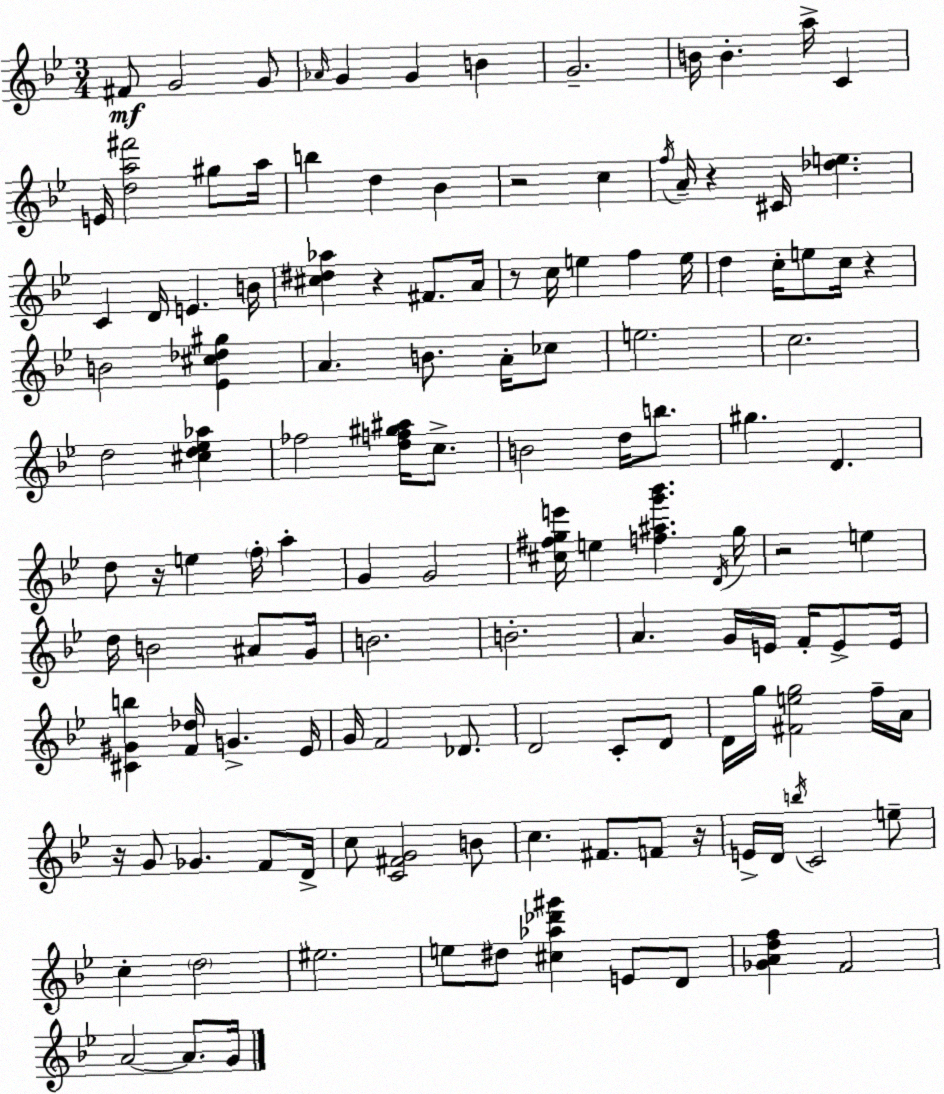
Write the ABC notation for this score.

X:1
T:
M:3/4
L:1/8
K:Gm
!mf!^F G4 G | {_A/2} G2 G2 =B2 | !tenuto!G6 | =B/2 .=B3 !accent!a/2 C2 |
=E/2 [da^f']4 ^g a/2 | =b2 d2 _B2 | z4 c2 | {/f/2} !tenuto!A/2 z2 ^C/2 [_d=e]3 |
C2 D/2 =E3 =B/2 | [^c^d_a]2 z2 ^F3/2 =A/2 | z c/2 =e2 f2 =e/2 | d2 .c/2 =e c/2 z2 |
=B4 [E^c_d^g]2 | A3 =B3/2 .A/2 _c | =e6 | c6 |
d4 [^cde_a]2 | _f4 [d=f^g^a]/2 !accent!c3/2 | =B4 d/2 =b3/2 | ^g3 D3 |
d z/2 =e2 .f/2 .a2 | G2 G4 | [^c^fg=e']/2 =e2 [=f^ag'b']3 {/D/2} g/2 | z4 =e2 |
d/2 =B4 ^A G/2 | =B6 | .=B6 | A3 G/2 =E/2 .F/2 !accent!=E =E/2 |
[^C^G=b]2 [F_d]/2 !accent!=G3 E/2 | G/2 F4 _D3/2 | D4 .C D | D/2 g/2 [^F=eg]4 !tenuto!=f/2 A/2 |
z/2 G _G3 F !accent!D/2 | c [C^FG]4 =B | c3 ^F3/2 =F z/2 | !accent!=E/2 D/2 {/=b/2} C4 !tenuto!=e |
.c2 d4 | ^e6 | =e ^d [^c_a_d'^g']2 =E =D | [_GAdf]2 F4 |
A4- A3/2 G/2 |]